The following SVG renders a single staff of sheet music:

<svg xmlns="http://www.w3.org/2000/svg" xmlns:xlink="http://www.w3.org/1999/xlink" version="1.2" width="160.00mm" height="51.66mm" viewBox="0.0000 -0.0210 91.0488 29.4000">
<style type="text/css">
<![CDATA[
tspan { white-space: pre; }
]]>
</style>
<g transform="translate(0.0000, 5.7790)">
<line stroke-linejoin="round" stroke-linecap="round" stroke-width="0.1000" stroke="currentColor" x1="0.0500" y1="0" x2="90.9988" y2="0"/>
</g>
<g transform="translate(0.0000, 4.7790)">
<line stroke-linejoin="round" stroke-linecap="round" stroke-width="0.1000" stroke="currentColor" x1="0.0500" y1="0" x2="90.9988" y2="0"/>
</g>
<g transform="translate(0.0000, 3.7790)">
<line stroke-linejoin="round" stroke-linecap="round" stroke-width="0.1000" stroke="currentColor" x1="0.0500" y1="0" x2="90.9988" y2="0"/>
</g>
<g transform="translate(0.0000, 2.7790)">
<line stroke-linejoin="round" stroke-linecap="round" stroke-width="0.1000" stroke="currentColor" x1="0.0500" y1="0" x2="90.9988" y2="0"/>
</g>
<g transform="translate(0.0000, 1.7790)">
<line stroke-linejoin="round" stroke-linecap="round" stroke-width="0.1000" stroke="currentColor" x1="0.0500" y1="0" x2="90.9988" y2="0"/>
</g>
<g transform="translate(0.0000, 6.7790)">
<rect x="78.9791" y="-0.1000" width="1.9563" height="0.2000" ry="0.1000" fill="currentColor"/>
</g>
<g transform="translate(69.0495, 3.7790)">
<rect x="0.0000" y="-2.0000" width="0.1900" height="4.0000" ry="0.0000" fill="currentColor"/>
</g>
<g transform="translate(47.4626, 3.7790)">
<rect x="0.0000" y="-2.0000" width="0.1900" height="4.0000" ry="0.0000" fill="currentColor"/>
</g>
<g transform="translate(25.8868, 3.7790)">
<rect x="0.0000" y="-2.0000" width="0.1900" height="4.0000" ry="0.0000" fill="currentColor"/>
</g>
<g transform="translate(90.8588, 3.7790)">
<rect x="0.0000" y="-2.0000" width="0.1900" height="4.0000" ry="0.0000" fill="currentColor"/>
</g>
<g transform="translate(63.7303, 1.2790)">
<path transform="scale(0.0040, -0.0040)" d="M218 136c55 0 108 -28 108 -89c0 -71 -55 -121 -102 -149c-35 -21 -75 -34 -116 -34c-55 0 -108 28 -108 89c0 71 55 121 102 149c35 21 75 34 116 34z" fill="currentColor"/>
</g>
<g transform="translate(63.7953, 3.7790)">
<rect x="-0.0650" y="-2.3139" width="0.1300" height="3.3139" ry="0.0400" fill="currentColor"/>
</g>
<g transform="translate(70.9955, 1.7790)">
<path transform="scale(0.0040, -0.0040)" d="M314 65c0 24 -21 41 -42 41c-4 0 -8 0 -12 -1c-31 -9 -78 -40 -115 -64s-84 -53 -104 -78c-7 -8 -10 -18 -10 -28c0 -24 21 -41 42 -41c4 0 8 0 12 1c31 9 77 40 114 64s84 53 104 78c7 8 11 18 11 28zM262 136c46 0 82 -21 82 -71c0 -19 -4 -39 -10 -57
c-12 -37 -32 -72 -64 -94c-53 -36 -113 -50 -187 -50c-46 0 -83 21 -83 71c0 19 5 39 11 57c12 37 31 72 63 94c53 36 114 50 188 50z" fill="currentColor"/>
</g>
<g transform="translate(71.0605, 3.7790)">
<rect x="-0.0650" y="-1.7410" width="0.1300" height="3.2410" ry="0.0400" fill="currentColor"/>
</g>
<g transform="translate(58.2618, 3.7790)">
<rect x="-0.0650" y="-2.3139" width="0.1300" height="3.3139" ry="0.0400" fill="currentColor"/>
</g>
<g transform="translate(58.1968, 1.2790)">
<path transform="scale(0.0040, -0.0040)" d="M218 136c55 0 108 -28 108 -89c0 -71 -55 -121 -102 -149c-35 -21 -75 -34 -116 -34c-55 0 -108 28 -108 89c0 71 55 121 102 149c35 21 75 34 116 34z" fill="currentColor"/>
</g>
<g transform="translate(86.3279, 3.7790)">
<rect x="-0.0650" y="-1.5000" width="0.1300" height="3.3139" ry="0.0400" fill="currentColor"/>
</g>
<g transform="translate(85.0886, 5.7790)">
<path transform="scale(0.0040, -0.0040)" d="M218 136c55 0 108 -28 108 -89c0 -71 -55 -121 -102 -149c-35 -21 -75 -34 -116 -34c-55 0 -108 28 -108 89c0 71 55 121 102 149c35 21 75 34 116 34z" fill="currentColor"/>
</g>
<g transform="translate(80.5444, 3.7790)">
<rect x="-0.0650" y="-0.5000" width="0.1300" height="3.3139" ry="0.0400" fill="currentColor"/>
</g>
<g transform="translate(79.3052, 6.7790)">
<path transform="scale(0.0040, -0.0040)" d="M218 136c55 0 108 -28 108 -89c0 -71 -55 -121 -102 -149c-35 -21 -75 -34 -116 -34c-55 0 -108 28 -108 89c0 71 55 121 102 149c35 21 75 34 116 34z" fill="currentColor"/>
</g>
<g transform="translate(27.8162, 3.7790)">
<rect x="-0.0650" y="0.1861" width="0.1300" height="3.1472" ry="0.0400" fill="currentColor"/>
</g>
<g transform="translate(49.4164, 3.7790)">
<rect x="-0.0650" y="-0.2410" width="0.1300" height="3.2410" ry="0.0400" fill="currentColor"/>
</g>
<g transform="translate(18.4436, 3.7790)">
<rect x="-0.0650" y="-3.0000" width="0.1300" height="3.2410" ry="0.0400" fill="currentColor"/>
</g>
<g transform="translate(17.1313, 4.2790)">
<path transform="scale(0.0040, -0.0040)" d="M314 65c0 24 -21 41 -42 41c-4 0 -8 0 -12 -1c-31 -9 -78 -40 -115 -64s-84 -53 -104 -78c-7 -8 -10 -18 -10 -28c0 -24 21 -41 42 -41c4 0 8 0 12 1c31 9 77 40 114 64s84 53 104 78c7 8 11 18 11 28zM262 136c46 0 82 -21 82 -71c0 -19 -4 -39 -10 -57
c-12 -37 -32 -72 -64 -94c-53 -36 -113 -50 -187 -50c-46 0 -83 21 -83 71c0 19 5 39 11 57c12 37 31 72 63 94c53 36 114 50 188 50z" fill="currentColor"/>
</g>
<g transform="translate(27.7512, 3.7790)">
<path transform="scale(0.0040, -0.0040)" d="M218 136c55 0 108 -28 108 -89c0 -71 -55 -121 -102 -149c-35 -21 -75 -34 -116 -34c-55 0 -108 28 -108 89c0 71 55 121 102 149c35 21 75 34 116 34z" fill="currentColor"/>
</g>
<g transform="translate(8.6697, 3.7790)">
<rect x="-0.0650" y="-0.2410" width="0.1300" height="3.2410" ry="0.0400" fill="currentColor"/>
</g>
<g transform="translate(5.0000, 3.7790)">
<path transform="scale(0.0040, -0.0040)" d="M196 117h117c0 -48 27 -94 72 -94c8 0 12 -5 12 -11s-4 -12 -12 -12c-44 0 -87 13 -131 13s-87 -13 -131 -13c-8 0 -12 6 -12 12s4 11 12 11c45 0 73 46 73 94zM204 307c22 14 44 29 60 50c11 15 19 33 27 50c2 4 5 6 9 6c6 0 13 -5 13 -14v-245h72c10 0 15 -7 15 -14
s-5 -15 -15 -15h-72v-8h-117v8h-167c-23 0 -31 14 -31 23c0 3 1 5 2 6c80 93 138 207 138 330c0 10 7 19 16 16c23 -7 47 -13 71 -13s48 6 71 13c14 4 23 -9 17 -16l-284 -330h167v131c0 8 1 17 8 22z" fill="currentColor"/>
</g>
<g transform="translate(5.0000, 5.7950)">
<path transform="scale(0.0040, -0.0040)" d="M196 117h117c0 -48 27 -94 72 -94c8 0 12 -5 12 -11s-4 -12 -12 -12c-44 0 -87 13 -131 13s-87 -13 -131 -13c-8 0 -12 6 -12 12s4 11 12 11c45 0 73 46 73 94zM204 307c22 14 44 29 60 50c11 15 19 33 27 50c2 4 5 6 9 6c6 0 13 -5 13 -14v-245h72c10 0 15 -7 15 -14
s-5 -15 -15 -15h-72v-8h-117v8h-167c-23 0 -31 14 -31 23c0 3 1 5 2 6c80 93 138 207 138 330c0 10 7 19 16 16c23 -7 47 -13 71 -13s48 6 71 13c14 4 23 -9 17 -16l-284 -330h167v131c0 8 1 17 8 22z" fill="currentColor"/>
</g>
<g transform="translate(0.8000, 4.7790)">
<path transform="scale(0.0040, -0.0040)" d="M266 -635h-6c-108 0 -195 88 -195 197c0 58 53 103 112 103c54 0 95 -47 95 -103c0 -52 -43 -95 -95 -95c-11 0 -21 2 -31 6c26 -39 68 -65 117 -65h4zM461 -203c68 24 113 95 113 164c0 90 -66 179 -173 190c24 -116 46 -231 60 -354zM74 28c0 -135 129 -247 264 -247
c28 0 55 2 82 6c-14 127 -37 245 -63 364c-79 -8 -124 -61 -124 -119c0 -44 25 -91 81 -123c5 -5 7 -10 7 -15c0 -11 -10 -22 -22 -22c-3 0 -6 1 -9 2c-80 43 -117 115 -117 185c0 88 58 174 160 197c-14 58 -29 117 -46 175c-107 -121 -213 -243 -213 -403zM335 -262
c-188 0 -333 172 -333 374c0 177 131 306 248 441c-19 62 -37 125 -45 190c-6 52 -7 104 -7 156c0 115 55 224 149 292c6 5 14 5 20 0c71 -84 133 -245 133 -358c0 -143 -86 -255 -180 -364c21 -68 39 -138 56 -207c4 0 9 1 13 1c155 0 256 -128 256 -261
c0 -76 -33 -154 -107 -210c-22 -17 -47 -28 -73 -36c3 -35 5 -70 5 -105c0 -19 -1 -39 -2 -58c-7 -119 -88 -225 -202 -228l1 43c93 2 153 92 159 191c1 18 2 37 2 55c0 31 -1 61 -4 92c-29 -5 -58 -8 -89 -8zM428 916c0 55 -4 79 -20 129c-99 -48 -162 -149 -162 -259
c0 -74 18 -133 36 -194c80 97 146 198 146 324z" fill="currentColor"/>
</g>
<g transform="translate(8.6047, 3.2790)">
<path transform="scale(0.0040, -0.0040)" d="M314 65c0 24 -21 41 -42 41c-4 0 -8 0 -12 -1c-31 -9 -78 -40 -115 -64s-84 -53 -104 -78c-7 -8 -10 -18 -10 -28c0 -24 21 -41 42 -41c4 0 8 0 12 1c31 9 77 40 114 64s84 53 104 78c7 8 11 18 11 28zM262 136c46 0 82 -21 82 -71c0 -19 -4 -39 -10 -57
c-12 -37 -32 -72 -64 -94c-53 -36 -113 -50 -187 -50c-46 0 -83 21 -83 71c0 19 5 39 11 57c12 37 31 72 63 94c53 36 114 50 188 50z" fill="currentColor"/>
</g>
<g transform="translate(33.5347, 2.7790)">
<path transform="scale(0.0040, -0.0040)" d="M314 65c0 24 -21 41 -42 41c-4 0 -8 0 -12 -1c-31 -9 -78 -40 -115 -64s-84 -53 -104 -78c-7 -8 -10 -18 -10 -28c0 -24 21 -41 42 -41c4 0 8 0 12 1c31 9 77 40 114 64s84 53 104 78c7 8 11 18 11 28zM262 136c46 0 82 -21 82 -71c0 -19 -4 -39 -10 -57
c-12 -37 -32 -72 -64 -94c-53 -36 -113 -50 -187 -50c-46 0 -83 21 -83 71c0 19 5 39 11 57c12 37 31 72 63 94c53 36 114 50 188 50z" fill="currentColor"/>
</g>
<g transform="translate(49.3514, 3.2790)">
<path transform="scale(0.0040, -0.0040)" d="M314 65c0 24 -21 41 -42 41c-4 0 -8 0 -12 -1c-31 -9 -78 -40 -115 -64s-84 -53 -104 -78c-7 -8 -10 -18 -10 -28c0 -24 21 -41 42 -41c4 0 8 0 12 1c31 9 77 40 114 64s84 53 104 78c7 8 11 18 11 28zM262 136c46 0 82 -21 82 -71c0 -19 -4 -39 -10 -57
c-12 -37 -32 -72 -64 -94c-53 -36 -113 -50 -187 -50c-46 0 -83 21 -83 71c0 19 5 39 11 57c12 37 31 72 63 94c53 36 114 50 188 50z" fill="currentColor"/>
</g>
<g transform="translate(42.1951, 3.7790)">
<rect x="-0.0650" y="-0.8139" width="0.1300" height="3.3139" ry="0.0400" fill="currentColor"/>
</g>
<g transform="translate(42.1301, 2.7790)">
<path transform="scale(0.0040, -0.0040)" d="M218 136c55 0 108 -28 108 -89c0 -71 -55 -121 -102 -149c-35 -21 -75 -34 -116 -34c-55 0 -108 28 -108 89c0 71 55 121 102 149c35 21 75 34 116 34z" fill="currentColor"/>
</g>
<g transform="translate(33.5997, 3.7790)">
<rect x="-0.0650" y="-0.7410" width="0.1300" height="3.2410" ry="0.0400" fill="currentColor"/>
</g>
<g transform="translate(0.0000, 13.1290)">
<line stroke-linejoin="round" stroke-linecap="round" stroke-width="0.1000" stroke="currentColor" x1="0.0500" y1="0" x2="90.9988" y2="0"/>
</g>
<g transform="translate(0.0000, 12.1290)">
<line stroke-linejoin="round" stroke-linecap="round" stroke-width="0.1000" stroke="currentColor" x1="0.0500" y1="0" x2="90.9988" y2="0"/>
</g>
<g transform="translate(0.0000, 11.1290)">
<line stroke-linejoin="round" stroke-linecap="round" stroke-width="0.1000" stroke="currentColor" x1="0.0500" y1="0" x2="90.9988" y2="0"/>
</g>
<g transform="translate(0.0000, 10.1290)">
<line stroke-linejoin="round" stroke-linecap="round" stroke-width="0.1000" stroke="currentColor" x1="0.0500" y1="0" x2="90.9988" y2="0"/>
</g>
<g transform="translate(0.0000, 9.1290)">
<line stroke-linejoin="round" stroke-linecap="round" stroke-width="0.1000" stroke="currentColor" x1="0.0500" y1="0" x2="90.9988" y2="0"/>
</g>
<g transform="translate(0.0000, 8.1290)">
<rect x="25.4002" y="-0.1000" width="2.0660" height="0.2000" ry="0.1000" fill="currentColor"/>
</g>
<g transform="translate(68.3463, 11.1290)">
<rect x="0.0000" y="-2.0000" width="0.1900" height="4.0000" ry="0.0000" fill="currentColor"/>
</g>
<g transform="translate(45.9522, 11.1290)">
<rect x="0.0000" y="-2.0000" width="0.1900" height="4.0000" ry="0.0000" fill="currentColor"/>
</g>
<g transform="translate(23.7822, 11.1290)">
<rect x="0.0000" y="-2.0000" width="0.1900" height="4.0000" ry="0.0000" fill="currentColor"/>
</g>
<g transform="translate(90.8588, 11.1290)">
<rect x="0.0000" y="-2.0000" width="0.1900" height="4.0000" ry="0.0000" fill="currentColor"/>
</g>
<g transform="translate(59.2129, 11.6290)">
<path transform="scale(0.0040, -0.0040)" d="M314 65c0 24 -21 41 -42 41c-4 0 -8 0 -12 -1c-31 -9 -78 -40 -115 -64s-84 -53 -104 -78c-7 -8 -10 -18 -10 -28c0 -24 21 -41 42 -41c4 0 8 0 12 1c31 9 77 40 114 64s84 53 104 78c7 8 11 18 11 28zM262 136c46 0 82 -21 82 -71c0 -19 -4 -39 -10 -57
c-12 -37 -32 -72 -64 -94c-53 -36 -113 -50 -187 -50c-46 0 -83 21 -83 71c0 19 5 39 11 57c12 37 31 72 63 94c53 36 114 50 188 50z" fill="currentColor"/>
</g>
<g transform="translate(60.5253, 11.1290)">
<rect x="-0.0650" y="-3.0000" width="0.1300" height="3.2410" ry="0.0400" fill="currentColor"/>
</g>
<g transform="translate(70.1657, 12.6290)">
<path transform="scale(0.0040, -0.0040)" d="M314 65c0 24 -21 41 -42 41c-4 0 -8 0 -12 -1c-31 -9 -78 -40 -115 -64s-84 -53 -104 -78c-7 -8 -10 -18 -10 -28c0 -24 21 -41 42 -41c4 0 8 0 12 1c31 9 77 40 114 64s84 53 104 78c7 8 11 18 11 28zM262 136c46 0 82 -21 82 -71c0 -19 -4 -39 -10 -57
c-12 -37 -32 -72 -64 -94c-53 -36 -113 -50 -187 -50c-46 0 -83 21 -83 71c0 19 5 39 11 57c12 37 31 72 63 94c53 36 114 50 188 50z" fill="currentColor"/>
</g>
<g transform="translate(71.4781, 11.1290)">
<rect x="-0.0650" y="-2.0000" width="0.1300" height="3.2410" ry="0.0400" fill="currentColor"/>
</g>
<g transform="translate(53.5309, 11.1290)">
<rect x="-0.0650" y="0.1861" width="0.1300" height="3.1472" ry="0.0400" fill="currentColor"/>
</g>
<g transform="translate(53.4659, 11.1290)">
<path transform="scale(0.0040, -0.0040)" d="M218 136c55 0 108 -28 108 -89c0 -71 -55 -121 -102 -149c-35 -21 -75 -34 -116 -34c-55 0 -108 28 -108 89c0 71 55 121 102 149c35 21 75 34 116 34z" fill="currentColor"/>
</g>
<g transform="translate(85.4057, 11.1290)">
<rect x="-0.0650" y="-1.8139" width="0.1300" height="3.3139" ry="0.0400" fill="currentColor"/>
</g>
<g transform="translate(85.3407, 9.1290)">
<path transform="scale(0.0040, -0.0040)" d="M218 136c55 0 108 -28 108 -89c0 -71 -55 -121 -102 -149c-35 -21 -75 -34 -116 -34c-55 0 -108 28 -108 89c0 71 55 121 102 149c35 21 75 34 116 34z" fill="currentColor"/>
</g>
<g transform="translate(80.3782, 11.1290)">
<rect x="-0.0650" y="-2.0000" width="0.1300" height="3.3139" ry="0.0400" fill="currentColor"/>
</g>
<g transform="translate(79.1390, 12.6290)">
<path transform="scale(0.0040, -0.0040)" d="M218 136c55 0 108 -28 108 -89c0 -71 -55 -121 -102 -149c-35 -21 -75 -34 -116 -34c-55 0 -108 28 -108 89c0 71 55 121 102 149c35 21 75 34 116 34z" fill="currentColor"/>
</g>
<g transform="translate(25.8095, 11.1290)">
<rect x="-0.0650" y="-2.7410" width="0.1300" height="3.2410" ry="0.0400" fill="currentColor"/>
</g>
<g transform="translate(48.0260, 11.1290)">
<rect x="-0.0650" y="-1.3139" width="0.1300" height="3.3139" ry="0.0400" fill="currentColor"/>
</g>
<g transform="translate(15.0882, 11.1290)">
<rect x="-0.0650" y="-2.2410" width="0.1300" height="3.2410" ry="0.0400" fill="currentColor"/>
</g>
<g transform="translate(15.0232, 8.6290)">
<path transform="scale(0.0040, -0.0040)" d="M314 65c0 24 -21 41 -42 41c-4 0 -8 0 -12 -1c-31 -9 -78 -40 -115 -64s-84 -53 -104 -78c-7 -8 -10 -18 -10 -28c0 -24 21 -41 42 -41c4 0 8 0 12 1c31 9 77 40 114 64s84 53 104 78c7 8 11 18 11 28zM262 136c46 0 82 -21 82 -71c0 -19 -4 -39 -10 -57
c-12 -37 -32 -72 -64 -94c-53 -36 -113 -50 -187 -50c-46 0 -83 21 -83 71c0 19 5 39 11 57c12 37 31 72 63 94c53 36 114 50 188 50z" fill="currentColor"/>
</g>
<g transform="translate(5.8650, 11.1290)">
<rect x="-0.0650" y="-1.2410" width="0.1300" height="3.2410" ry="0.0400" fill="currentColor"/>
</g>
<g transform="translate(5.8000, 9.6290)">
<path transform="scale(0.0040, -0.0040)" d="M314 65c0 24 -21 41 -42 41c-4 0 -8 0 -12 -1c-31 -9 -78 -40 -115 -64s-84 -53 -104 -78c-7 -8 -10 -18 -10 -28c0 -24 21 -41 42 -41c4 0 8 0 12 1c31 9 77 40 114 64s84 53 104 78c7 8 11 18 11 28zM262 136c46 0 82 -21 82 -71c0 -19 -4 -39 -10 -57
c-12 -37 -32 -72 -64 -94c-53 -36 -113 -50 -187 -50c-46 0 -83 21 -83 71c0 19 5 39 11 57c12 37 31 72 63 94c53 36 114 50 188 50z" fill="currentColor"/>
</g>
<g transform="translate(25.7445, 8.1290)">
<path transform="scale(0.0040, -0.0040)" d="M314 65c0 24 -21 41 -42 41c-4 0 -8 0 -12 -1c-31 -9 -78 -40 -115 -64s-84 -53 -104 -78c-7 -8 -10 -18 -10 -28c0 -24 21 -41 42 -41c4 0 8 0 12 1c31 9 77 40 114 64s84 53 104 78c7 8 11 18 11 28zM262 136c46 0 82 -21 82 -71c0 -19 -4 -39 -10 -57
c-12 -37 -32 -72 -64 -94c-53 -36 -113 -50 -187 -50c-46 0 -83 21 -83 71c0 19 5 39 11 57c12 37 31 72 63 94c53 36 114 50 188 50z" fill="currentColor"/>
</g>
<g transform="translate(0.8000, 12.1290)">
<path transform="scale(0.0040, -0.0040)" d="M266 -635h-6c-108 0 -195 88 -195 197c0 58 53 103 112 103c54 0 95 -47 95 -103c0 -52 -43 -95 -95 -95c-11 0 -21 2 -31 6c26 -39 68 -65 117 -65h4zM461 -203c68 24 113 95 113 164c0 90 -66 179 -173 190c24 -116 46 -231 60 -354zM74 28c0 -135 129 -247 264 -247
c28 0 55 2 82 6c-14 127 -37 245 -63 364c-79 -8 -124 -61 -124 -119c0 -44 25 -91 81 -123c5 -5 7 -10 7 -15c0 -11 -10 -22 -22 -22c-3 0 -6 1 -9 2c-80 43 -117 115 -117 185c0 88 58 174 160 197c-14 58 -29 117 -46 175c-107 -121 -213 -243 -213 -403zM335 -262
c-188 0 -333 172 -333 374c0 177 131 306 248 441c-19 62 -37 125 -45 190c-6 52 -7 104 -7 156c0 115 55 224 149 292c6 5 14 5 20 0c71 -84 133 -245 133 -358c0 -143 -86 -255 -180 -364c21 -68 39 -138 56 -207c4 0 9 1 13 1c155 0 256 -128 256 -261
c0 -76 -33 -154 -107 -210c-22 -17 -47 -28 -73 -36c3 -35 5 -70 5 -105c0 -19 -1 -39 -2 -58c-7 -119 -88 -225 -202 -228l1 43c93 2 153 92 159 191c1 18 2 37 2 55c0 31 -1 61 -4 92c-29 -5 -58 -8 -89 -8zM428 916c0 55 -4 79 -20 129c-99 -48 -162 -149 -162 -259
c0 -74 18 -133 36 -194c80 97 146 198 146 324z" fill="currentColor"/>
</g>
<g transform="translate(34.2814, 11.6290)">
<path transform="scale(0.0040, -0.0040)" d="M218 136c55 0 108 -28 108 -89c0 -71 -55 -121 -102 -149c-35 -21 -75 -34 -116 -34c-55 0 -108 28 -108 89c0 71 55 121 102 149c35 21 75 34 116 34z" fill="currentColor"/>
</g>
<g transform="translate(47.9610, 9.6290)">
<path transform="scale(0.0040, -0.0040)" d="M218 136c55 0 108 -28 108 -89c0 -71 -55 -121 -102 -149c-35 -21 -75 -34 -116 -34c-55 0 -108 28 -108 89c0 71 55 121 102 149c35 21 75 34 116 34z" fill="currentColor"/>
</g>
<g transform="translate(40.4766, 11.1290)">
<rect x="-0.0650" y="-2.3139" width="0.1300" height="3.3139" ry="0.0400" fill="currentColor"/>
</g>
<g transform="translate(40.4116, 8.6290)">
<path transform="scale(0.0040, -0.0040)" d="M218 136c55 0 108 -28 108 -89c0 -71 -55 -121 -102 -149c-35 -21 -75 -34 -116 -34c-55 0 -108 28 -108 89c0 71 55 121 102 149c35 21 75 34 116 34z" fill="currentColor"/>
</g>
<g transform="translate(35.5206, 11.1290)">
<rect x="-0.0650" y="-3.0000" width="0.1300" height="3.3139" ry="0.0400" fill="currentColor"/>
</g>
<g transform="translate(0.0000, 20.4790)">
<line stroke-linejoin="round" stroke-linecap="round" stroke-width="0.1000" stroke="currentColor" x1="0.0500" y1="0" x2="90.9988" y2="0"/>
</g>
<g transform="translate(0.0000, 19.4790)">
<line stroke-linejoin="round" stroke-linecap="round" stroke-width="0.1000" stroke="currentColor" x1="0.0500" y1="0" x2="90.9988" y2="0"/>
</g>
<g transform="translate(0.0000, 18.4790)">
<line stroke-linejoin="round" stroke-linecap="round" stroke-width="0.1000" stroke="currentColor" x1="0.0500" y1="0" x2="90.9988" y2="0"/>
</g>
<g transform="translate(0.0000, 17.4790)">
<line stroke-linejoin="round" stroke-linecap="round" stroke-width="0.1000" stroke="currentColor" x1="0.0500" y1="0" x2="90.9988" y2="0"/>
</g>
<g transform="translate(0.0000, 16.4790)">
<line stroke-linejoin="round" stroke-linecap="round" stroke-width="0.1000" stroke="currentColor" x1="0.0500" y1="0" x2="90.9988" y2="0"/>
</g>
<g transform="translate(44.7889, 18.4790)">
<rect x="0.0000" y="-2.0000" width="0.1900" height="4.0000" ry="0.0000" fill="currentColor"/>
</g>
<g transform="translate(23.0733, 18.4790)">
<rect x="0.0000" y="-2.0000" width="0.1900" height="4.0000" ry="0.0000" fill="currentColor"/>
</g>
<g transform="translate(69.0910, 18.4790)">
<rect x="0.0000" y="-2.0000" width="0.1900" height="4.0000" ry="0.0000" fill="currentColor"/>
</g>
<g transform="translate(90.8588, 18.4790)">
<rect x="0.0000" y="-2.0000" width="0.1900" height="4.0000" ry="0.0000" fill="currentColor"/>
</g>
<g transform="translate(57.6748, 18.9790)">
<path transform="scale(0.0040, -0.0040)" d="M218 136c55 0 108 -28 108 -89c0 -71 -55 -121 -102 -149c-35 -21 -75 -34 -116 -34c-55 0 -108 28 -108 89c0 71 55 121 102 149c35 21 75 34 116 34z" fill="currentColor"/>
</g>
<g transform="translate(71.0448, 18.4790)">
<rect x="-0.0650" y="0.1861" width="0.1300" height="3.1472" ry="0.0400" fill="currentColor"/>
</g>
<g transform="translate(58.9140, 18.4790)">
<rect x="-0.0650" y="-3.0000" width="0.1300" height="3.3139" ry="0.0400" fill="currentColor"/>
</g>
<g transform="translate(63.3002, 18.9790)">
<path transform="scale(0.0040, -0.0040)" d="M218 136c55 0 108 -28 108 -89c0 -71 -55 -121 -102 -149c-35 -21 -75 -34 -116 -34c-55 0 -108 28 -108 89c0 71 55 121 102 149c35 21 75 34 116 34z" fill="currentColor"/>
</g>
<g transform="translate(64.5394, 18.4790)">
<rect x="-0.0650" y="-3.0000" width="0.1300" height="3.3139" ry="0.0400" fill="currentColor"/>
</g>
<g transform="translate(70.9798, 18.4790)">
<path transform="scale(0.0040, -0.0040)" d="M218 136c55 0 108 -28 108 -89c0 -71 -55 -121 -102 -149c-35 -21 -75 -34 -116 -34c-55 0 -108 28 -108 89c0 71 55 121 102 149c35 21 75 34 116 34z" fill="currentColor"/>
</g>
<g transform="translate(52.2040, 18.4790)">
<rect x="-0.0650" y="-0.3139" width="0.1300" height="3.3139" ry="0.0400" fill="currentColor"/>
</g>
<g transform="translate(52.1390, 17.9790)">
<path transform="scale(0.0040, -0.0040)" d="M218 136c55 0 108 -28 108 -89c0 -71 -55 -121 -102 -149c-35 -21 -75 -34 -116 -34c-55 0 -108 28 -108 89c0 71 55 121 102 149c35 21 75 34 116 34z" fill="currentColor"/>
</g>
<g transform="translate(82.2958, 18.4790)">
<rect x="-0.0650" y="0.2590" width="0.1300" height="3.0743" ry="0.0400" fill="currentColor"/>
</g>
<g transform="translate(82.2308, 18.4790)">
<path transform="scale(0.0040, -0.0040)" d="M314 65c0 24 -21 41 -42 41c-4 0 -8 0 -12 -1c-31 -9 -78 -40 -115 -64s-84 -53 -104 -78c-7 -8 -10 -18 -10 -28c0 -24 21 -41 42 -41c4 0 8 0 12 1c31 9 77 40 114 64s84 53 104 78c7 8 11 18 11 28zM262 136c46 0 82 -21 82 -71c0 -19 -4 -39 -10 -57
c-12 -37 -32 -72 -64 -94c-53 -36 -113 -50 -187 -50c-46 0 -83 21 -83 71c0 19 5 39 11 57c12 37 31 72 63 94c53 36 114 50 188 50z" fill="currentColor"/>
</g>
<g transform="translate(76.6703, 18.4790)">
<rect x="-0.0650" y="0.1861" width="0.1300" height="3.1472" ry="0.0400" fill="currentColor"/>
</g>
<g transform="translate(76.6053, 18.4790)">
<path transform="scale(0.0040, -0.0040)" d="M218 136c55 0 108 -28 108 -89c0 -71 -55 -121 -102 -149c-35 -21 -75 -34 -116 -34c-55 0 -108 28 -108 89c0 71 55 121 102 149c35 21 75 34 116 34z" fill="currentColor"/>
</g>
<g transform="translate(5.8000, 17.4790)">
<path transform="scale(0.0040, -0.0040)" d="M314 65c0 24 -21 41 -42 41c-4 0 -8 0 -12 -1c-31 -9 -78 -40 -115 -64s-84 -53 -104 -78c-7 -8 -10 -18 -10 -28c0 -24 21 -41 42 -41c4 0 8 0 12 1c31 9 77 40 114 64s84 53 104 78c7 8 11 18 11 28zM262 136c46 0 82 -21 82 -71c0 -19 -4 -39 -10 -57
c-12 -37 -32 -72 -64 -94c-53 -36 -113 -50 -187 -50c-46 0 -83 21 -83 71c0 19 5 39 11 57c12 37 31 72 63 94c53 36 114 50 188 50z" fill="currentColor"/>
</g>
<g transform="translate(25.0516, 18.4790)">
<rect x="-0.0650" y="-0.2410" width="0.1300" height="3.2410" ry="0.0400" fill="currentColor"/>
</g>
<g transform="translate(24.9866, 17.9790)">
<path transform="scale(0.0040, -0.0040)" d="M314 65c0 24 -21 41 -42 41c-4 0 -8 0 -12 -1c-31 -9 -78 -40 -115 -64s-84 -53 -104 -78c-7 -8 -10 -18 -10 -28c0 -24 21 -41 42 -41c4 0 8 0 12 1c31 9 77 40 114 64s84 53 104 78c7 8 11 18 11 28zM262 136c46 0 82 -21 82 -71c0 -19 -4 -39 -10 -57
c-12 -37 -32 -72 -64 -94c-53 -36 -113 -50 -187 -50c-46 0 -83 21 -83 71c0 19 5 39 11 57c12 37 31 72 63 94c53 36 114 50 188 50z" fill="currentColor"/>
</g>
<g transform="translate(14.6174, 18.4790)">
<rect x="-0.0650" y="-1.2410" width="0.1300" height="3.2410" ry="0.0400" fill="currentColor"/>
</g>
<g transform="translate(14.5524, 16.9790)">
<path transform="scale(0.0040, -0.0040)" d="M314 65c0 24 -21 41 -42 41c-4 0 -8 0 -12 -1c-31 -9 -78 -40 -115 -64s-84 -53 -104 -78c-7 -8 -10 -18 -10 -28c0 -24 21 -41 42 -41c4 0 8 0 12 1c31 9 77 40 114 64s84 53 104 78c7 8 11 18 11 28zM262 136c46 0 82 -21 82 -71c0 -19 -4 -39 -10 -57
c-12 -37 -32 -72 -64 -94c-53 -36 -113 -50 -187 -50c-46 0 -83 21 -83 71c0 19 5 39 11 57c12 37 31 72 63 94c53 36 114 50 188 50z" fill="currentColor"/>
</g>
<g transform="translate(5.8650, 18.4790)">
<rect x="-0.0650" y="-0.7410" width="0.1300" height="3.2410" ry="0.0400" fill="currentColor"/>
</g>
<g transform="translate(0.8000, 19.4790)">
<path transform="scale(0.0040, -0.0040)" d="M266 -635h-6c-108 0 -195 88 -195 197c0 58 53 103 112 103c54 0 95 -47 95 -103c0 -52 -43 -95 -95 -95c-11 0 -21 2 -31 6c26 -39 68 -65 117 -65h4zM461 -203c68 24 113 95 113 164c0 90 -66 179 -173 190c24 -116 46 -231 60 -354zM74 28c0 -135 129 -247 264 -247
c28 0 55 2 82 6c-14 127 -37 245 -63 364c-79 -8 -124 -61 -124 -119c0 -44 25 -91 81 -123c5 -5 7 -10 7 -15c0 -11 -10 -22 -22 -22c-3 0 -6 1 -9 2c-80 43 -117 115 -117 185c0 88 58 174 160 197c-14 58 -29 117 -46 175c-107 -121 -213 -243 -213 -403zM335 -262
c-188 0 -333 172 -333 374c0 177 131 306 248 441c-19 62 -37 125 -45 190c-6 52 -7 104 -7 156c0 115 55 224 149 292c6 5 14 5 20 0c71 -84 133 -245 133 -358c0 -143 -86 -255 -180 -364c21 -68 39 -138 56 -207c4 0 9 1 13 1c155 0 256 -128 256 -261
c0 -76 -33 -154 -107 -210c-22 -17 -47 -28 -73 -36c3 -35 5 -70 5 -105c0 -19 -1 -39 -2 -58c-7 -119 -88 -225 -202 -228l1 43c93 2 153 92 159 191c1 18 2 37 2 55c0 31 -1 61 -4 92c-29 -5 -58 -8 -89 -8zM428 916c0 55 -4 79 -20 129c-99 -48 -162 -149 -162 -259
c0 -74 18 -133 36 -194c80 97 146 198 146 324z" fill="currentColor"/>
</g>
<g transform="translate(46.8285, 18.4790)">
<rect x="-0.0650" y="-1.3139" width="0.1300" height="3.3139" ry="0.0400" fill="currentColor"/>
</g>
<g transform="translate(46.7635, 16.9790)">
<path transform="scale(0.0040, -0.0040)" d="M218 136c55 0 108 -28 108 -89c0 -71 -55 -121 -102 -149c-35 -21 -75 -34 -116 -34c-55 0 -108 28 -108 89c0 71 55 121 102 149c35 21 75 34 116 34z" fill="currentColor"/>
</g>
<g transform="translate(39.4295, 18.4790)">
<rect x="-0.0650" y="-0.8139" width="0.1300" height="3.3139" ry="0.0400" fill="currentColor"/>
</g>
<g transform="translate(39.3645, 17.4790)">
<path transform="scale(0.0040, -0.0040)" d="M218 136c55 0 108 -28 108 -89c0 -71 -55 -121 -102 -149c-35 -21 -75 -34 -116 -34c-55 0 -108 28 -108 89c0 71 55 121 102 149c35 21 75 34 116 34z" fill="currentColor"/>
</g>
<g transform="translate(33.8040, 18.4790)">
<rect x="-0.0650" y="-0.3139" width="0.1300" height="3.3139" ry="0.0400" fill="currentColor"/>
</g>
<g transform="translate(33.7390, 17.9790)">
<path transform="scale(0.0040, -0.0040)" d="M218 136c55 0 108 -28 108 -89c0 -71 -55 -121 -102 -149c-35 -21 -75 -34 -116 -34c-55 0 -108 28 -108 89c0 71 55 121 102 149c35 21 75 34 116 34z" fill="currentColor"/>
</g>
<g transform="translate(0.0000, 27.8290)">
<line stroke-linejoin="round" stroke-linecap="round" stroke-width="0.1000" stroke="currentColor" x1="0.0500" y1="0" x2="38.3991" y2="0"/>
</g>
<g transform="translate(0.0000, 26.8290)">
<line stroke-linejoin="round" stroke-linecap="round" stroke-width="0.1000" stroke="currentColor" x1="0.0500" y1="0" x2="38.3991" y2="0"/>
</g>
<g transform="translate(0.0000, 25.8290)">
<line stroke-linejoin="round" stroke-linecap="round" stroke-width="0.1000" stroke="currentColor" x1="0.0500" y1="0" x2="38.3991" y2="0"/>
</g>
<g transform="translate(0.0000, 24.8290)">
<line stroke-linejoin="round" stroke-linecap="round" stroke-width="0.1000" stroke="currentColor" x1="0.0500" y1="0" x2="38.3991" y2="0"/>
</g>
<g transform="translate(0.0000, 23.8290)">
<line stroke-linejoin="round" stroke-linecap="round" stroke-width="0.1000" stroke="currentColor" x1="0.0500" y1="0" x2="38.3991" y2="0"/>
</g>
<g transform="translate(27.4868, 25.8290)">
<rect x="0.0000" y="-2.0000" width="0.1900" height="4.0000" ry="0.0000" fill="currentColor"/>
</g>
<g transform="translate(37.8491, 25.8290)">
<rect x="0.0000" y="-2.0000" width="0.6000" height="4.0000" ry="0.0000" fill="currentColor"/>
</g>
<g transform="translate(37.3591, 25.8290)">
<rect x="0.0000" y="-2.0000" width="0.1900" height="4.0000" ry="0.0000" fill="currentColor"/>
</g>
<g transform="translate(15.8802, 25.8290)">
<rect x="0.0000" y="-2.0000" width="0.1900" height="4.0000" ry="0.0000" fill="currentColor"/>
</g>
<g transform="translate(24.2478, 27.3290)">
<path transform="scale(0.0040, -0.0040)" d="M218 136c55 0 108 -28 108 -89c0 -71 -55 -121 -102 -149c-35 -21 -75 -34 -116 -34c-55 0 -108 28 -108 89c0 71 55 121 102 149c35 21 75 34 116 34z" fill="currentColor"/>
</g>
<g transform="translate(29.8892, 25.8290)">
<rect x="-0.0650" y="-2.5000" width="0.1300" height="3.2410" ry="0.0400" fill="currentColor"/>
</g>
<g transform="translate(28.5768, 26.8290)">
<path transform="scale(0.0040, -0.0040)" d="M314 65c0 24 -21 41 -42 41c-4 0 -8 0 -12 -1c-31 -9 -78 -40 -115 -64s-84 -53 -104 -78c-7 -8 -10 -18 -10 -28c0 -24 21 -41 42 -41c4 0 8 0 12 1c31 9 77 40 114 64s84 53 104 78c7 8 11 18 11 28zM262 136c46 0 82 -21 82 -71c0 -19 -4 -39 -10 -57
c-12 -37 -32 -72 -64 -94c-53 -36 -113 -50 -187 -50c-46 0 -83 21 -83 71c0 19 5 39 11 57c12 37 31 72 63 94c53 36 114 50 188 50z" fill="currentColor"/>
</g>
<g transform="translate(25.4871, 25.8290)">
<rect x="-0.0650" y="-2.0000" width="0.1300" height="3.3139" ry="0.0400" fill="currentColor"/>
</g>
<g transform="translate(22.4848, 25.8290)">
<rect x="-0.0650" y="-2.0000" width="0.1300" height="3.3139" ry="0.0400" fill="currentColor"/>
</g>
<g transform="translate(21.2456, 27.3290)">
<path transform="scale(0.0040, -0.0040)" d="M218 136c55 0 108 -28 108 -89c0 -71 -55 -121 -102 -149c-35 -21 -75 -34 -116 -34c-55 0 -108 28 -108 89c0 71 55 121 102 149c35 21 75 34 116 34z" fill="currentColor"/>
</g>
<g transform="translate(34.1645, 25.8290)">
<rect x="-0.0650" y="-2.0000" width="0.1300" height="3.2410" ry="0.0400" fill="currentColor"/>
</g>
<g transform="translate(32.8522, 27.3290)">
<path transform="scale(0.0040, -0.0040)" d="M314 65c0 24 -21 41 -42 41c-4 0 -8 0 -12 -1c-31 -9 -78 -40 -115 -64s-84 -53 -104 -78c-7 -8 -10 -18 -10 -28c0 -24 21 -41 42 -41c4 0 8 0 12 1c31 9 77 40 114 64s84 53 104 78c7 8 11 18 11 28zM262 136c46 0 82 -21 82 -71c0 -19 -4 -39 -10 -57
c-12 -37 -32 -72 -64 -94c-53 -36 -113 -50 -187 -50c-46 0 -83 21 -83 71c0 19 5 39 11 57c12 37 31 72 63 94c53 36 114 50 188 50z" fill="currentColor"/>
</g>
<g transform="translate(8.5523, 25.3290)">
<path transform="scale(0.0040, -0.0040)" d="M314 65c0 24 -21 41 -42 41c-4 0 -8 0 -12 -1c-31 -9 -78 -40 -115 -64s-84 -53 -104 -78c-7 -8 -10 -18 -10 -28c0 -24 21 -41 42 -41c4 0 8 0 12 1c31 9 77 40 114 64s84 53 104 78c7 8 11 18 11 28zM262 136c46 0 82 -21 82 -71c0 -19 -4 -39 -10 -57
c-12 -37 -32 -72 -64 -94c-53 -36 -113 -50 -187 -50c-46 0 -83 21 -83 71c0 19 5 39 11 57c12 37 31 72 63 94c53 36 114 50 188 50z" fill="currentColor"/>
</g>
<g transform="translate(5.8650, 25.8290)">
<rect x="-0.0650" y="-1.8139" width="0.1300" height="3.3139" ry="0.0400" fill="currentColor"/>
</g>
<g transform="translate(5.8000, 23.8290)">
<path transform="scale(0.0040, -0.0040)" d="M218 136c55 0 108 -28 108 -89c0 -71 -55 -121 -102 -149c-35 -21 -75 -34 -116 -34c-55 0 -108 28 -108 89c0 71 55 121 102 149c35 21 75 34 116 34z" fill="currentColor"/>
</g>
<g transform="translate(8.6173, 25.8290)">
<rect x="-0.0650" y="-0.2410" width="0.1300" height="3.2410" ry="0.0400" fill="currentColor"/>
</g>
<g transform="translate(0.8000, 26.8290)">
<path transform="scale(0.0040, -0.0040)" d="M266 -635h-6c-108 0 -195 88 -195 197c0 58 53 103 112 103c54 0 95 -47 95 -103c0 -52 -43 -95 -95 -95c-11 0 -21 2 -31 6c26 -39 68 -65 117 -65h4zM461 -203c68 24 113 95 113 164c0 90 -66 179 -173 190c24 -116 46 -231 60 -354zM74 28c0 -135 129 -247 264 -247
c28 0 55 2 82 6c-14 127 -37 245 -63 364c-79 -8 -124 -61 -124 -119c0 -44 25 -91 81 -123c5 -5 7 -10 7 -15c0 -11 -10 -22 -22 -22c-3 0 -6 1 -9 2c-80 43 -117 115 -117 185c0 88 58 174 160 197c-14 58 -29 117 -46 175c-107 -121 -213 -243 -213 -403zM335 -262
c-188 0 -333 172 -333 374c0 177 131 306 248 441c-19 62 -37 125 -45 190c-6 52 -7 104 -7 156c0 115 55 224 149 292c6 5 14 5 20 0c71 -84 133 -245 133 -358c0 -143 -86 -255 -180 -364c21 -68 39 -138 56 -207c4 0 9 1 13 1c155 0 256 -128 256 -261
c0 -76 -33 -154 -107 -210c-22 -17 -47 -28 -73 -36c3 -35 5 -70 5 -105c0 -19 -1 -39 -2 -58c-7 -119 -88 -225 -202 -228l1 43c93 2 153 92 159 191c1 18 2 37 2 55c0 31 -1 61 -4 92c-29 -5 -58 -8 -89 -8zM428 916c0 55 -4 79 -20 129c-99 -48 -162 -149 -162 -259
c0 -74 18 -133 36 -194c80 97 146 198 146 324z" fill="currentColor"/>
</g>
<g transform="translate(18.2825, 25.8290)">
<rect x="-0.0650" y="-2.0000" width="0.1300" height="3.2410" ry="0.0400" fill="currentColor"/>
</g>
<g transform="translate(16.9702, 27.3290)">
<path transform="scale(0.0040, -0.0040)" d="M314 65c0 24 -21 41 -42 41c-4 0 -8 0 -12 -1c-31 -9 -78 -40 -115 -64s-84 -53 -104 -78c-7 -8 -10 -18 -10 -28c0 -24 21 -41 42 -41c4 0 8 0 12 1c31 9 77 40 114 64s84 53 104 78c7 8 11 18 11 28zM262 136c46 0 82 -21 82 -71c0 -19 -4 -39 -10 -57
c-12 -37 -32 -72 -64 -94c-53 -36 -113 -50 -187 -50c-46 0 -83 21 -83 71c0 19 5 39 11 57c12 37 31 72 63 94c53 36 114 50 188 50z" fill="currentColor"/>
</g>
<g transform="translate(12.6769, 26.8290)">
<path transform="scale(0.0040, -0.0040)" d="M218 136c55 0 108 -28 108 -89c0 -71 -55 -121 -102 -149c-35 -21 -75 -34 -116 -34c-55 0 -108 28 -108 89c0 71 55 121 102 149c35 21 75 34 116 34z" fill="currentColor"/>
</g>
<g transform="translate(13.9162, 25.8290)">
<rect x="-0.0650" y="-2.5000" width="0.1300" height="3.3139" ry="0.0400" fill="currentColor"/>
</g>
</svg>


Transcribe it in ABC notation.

X:1
T:
M:4/4
L:1/8
K:C
c4 A4 | B2 d4 d2 | c4 g2 g2 | f4 C2 E2 |
e4 g4 | a4 A2 g2 | e2 B2 A4 | F4 F2 f2 |
d4 e4 | c4 c2 d2 | e2 c2 A2 A2 | B2 B2 B4 |
f2 c4 G2 | F4 F2 F2 | G4 F4 |]